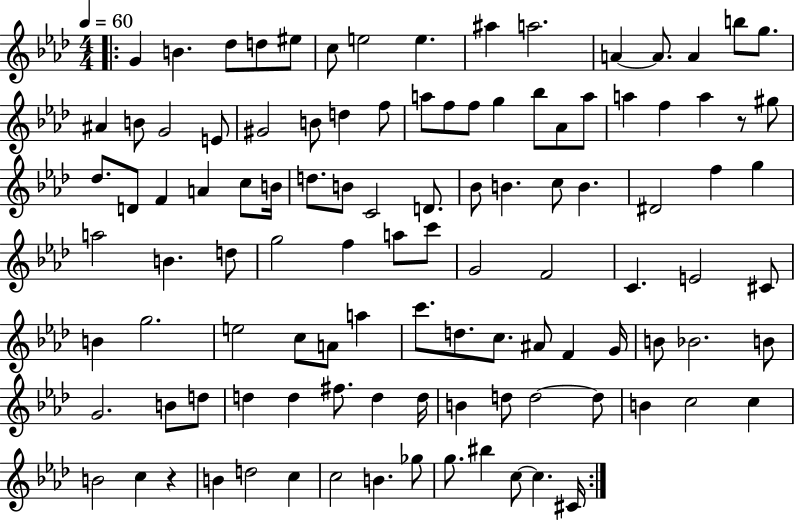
G4/q B4/q. Db5/e D5/e E#5/e C5/e E5/h E5/q. A#5/q A5/h. A4/q A4/e. A4/q B5/e G5/e. A#4/q B4/e G4/h E4/e G#4/h B4/e D5/q F5/e A5/e F5/e F5/e G5/q Bb5/e Ab4/e A5/e A5/q F5/q A5/q R/e G#5/e Db5/e. D4/e F4/q A4/q C5/e B4/s D5/e. B4/e C4/h D4/e. Bb4/e B4/q. C5/e B4/q. D#4/h F5/q G5/q A5/h B4/q. D5/e G5/h F5/q A5/e C6/e G4/h F4/h C4/q. E4/h C#4/e B4/q G5/h. E5/h C5/e A4/e A5/q C6/e. D5/e. C5/e. A#4/e F4/q G4/s B4/e Bb4/h. B4/e G4/h. B4/e D5/e D5/q D5/q F#5/e. D5/q D5/s B4/q D5/e D5/h D5/e B4/q C5/h C5/q B4/h C5/q R/q B4/q D5/h C5/q C5/h B4/q. Gb5/e G5/e. B#5/q C5/e C5/q. C#4/s